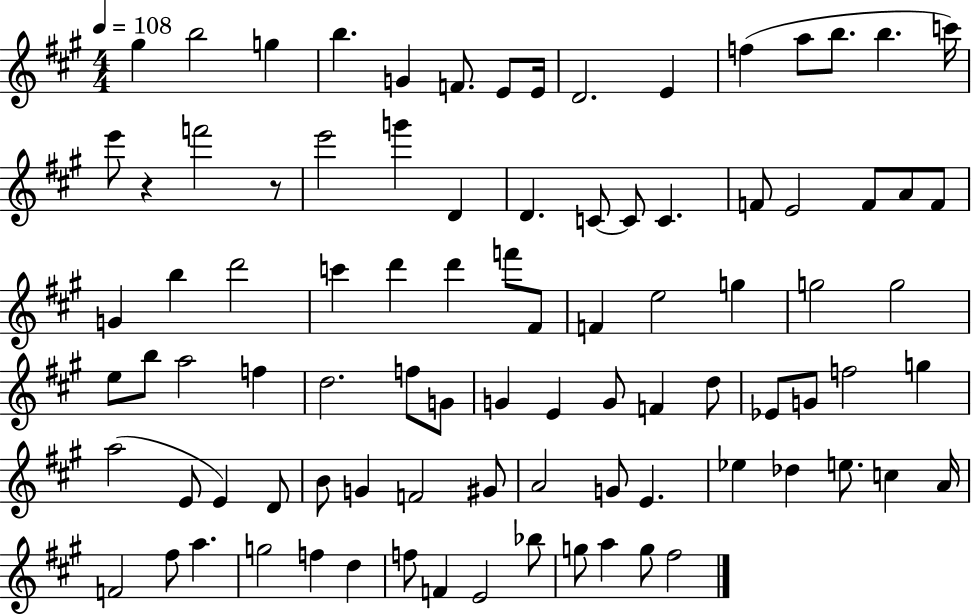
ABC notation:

X:1
T:
M:4/4
L:1/8
Q:1/4=108
K:A
g2 b4 =g2 | b3 =G2 =F3/2 E E/2 | D6 E2 | (=f2 a b3/2 b3 =c'/2) |
e' z2 =f'4 z | e'4 =g'2 D2 | D3 =C- =C =C3 | =F E4 =F A =F |
=G2 b2 d'4 | =c'2 d'2 d'2 =f' ^F | =F2 e4 =g2 | =g4 =g4 |
e b a4 =f2 | d6 =f =G | =G2 E2 =G =F2 d | _E =G =f4 =g2 |
(a4 E E2) D | B =G2 =F4 ^G | A4 =G E3 | _e2 _d2 =e3/2 =c2 A/2 |
=F4 ^f a3 | =g4 =f2 d2 | =f =F2 E4 _b | =g a2 =g f4 |]